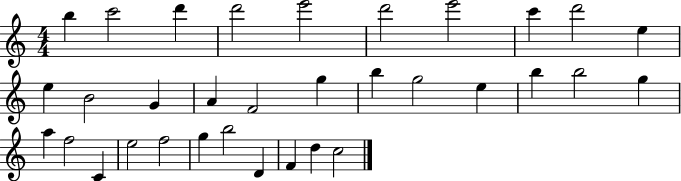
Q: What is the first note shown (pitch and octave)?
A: B5